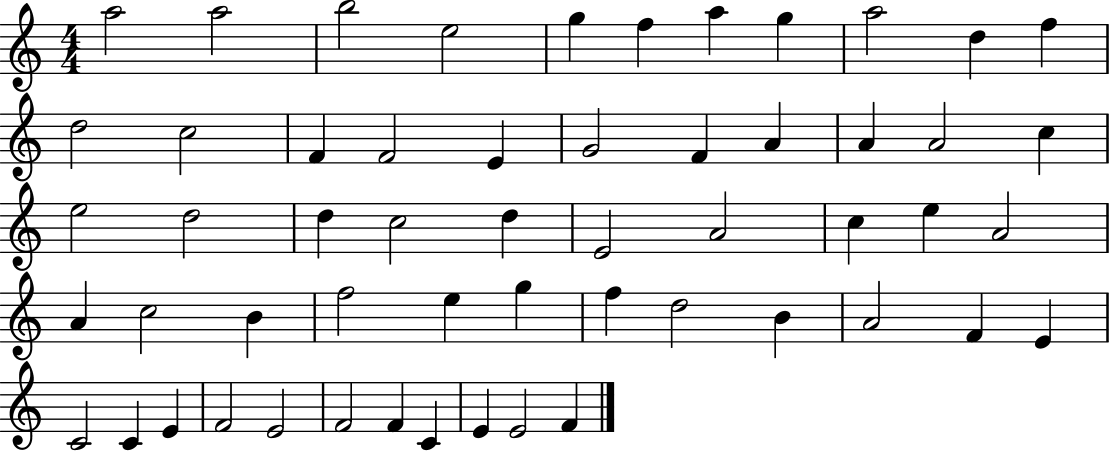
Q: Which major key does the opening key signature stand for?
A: C major